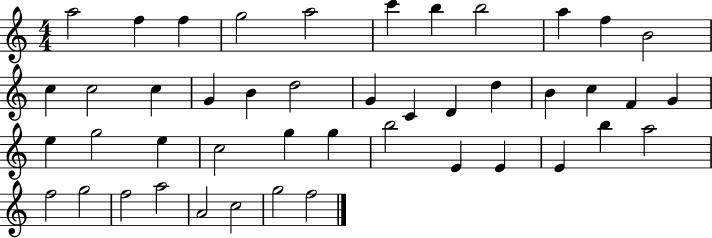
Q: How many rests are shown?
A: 0